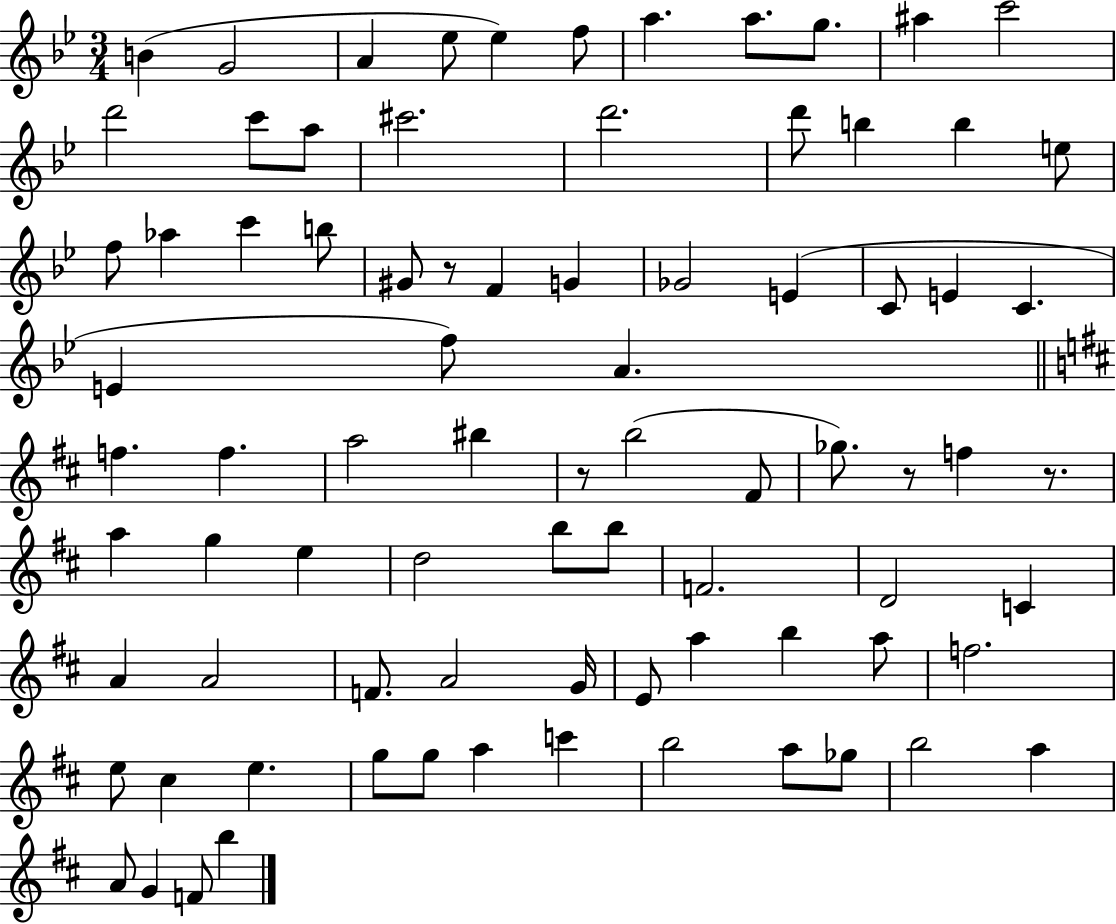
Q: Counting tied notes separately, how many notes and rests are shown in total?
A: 82